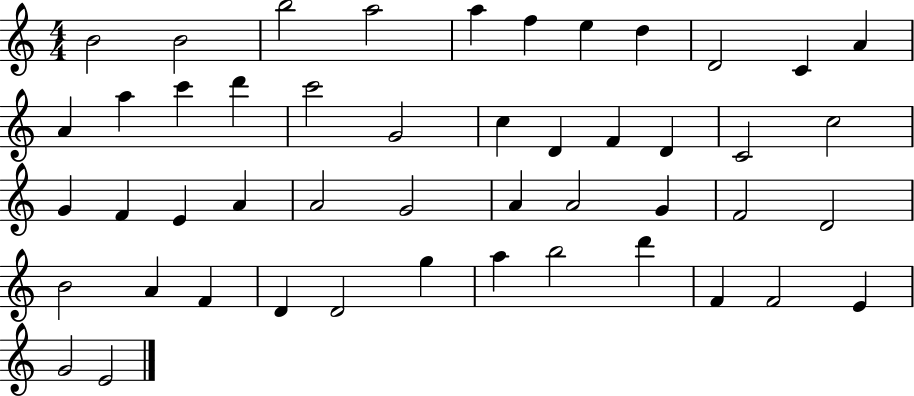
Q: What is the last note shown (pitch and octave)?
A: E4